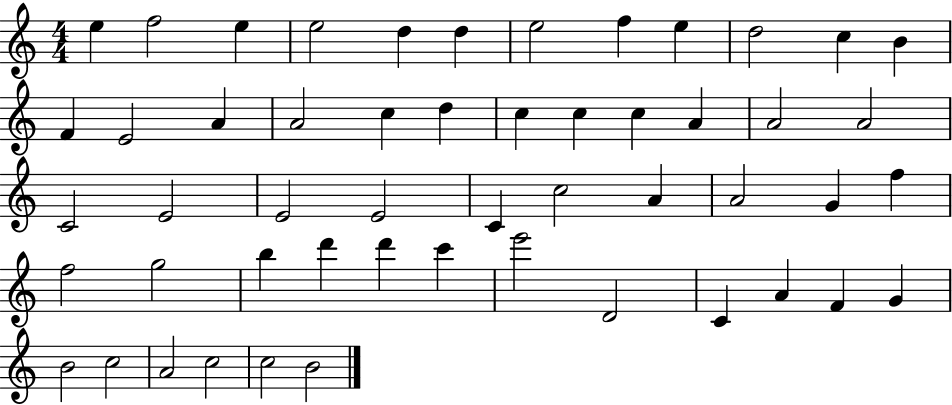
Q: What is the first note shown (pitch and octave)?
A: E5